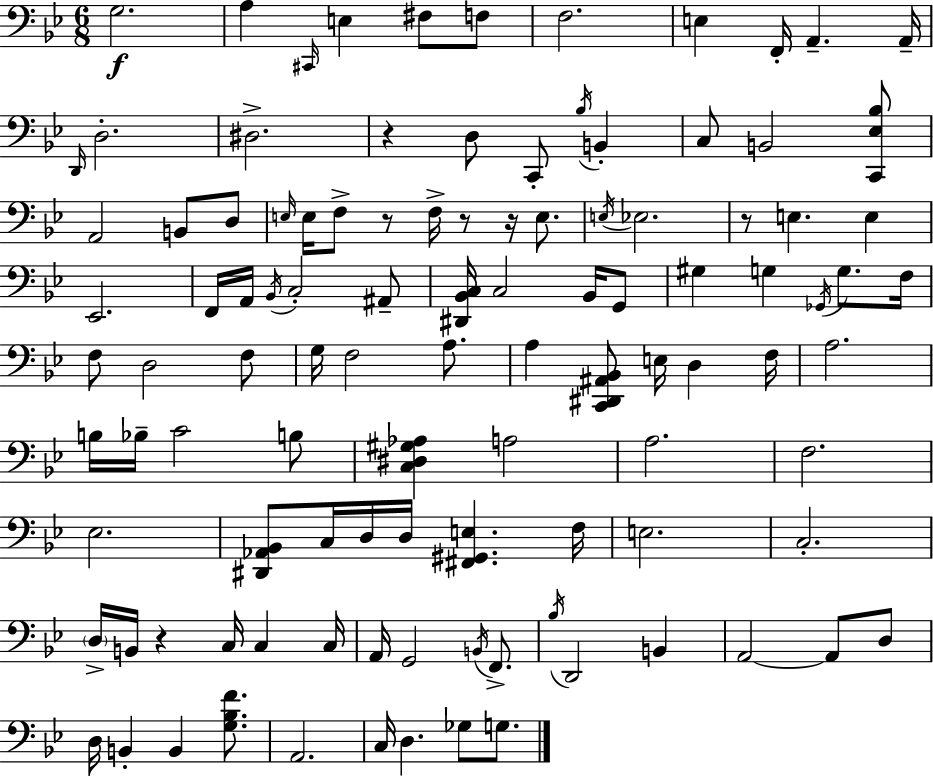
G3/h. A3/q {C#2/s} E3/q F#3/e F3/e F3/h. E3/q F2/s A2/q. A2/s {D2/s} D3/h. D#3/h. R/q D3/e C2/e {Bb3/s} B2/q C3/e B2/h [C2,Eb3,Bb3]/e A2/h B2/e D3/e {E3/s} E3/s F3/e R/e F3/s R/e R/s E3/e. {E3/s} Eb3/h. R/e E3/q. E3/q Eb2/h. F2/s A2/s {Bb2/s} C3/h A#2/e [D#2,Bb2,C3]/s C3/h Bb2/s G2/e G#3/q G3/q {Gb2/s} G3/e. F3/s F3/e D3/h F3/e G3/s F3/h A3/e. A3/q [C2,D#2,A#2,Bb2]/e E3/s D3/q F3/s A3/h. B3/s Bb3/s C4/h B3/e [C3,D#3,G#3,Ab3]/q A3/h A3/h. F3/h. Eb3/h. [D#2,Ab2,Bb2]/e C3/s D3/s D3/s [F#2,G#2,E3]/q. F3/s E3/h. C3/h. D3/s B2/s R/q C3/s C3/q C3/s A2/s G2/h {B2/s} F2/e. {Bb3/s} D2/h B2/q A2/h A2/e D3/e D3/s B2/q B2/q [G3,Bb3,F4]/e. A2/h. C3/s D3/q. Gb3/e G3/e.